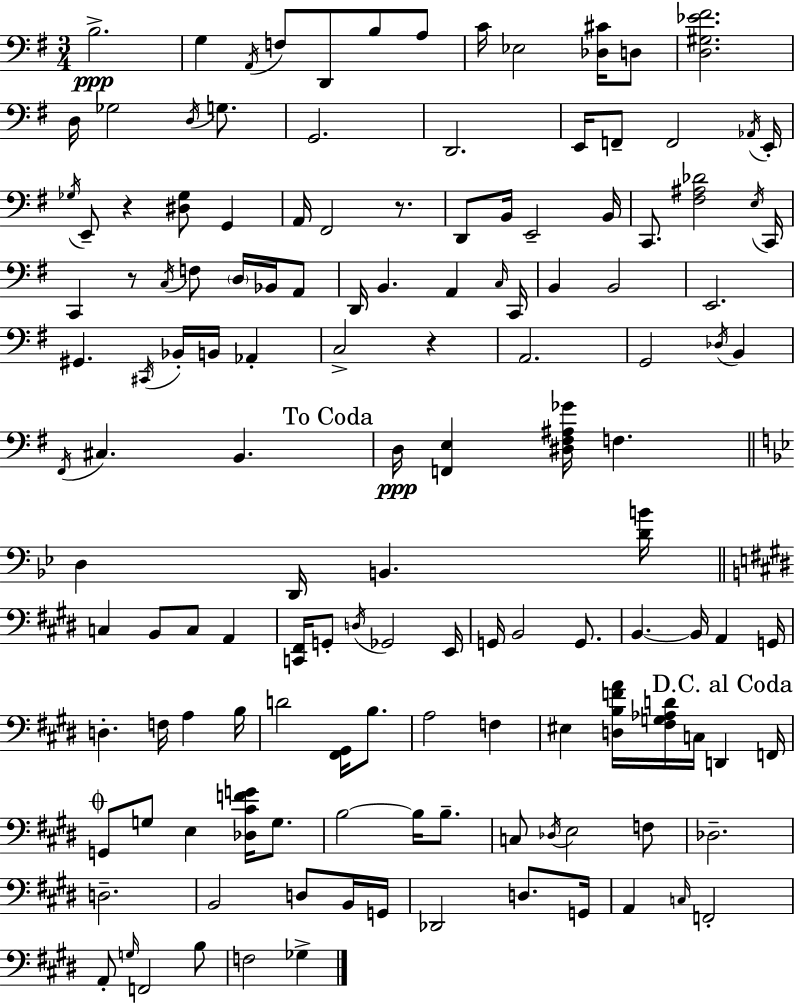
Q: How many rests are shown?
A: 4